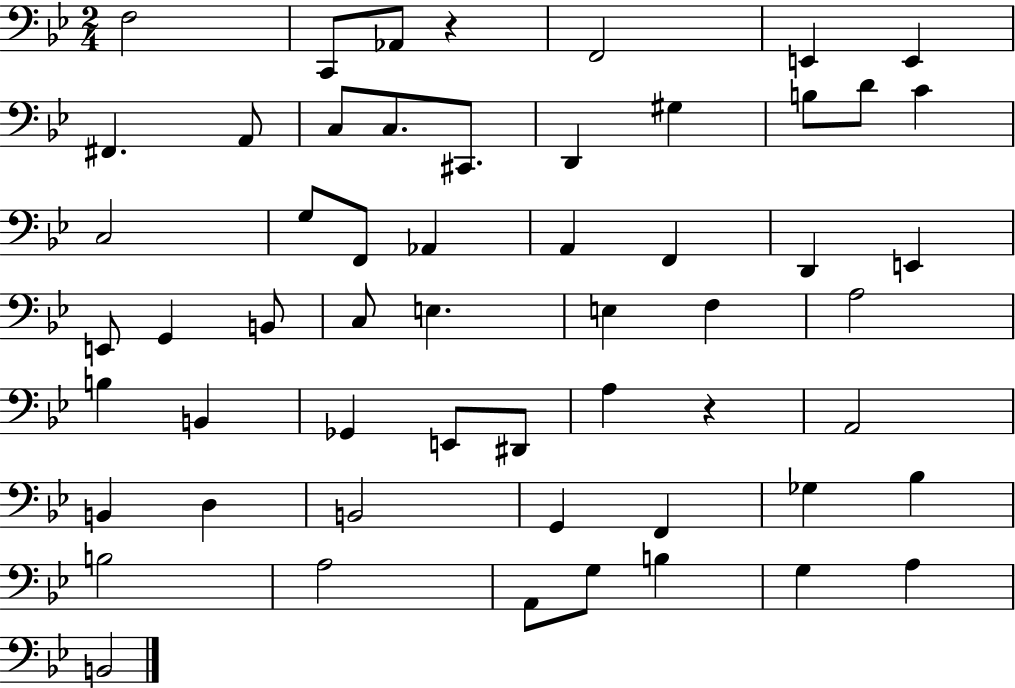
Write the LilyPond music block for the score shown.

{
  \clef bass
  \numericTimeSignature
  \time 2/4
  \key bes \major
  f2 | c,8 aes,8 r4 | f,2 | e,4 e,4 | \break fis,4. a,8 | c8 c8. cis,8. | d,4 gis4 | b8 d'8 c'4 | \break c2 | g8 f,8 aes,4 | a,4 f,4 | d,4 e,4 | \break e,8 g,4 b,8 | c8 e4. | e4 f4 | a2 | \break b4 b,4 | ges,4 e,8 dis,8 | a4 r4 | a,2 | \break b,4 d4 | b,2 | g,4 f,4 | ges4 bes4 | \break b2 | a2 | a,8 g8 b4 | g4 a4 | \break b,2 | \bar "|."
}